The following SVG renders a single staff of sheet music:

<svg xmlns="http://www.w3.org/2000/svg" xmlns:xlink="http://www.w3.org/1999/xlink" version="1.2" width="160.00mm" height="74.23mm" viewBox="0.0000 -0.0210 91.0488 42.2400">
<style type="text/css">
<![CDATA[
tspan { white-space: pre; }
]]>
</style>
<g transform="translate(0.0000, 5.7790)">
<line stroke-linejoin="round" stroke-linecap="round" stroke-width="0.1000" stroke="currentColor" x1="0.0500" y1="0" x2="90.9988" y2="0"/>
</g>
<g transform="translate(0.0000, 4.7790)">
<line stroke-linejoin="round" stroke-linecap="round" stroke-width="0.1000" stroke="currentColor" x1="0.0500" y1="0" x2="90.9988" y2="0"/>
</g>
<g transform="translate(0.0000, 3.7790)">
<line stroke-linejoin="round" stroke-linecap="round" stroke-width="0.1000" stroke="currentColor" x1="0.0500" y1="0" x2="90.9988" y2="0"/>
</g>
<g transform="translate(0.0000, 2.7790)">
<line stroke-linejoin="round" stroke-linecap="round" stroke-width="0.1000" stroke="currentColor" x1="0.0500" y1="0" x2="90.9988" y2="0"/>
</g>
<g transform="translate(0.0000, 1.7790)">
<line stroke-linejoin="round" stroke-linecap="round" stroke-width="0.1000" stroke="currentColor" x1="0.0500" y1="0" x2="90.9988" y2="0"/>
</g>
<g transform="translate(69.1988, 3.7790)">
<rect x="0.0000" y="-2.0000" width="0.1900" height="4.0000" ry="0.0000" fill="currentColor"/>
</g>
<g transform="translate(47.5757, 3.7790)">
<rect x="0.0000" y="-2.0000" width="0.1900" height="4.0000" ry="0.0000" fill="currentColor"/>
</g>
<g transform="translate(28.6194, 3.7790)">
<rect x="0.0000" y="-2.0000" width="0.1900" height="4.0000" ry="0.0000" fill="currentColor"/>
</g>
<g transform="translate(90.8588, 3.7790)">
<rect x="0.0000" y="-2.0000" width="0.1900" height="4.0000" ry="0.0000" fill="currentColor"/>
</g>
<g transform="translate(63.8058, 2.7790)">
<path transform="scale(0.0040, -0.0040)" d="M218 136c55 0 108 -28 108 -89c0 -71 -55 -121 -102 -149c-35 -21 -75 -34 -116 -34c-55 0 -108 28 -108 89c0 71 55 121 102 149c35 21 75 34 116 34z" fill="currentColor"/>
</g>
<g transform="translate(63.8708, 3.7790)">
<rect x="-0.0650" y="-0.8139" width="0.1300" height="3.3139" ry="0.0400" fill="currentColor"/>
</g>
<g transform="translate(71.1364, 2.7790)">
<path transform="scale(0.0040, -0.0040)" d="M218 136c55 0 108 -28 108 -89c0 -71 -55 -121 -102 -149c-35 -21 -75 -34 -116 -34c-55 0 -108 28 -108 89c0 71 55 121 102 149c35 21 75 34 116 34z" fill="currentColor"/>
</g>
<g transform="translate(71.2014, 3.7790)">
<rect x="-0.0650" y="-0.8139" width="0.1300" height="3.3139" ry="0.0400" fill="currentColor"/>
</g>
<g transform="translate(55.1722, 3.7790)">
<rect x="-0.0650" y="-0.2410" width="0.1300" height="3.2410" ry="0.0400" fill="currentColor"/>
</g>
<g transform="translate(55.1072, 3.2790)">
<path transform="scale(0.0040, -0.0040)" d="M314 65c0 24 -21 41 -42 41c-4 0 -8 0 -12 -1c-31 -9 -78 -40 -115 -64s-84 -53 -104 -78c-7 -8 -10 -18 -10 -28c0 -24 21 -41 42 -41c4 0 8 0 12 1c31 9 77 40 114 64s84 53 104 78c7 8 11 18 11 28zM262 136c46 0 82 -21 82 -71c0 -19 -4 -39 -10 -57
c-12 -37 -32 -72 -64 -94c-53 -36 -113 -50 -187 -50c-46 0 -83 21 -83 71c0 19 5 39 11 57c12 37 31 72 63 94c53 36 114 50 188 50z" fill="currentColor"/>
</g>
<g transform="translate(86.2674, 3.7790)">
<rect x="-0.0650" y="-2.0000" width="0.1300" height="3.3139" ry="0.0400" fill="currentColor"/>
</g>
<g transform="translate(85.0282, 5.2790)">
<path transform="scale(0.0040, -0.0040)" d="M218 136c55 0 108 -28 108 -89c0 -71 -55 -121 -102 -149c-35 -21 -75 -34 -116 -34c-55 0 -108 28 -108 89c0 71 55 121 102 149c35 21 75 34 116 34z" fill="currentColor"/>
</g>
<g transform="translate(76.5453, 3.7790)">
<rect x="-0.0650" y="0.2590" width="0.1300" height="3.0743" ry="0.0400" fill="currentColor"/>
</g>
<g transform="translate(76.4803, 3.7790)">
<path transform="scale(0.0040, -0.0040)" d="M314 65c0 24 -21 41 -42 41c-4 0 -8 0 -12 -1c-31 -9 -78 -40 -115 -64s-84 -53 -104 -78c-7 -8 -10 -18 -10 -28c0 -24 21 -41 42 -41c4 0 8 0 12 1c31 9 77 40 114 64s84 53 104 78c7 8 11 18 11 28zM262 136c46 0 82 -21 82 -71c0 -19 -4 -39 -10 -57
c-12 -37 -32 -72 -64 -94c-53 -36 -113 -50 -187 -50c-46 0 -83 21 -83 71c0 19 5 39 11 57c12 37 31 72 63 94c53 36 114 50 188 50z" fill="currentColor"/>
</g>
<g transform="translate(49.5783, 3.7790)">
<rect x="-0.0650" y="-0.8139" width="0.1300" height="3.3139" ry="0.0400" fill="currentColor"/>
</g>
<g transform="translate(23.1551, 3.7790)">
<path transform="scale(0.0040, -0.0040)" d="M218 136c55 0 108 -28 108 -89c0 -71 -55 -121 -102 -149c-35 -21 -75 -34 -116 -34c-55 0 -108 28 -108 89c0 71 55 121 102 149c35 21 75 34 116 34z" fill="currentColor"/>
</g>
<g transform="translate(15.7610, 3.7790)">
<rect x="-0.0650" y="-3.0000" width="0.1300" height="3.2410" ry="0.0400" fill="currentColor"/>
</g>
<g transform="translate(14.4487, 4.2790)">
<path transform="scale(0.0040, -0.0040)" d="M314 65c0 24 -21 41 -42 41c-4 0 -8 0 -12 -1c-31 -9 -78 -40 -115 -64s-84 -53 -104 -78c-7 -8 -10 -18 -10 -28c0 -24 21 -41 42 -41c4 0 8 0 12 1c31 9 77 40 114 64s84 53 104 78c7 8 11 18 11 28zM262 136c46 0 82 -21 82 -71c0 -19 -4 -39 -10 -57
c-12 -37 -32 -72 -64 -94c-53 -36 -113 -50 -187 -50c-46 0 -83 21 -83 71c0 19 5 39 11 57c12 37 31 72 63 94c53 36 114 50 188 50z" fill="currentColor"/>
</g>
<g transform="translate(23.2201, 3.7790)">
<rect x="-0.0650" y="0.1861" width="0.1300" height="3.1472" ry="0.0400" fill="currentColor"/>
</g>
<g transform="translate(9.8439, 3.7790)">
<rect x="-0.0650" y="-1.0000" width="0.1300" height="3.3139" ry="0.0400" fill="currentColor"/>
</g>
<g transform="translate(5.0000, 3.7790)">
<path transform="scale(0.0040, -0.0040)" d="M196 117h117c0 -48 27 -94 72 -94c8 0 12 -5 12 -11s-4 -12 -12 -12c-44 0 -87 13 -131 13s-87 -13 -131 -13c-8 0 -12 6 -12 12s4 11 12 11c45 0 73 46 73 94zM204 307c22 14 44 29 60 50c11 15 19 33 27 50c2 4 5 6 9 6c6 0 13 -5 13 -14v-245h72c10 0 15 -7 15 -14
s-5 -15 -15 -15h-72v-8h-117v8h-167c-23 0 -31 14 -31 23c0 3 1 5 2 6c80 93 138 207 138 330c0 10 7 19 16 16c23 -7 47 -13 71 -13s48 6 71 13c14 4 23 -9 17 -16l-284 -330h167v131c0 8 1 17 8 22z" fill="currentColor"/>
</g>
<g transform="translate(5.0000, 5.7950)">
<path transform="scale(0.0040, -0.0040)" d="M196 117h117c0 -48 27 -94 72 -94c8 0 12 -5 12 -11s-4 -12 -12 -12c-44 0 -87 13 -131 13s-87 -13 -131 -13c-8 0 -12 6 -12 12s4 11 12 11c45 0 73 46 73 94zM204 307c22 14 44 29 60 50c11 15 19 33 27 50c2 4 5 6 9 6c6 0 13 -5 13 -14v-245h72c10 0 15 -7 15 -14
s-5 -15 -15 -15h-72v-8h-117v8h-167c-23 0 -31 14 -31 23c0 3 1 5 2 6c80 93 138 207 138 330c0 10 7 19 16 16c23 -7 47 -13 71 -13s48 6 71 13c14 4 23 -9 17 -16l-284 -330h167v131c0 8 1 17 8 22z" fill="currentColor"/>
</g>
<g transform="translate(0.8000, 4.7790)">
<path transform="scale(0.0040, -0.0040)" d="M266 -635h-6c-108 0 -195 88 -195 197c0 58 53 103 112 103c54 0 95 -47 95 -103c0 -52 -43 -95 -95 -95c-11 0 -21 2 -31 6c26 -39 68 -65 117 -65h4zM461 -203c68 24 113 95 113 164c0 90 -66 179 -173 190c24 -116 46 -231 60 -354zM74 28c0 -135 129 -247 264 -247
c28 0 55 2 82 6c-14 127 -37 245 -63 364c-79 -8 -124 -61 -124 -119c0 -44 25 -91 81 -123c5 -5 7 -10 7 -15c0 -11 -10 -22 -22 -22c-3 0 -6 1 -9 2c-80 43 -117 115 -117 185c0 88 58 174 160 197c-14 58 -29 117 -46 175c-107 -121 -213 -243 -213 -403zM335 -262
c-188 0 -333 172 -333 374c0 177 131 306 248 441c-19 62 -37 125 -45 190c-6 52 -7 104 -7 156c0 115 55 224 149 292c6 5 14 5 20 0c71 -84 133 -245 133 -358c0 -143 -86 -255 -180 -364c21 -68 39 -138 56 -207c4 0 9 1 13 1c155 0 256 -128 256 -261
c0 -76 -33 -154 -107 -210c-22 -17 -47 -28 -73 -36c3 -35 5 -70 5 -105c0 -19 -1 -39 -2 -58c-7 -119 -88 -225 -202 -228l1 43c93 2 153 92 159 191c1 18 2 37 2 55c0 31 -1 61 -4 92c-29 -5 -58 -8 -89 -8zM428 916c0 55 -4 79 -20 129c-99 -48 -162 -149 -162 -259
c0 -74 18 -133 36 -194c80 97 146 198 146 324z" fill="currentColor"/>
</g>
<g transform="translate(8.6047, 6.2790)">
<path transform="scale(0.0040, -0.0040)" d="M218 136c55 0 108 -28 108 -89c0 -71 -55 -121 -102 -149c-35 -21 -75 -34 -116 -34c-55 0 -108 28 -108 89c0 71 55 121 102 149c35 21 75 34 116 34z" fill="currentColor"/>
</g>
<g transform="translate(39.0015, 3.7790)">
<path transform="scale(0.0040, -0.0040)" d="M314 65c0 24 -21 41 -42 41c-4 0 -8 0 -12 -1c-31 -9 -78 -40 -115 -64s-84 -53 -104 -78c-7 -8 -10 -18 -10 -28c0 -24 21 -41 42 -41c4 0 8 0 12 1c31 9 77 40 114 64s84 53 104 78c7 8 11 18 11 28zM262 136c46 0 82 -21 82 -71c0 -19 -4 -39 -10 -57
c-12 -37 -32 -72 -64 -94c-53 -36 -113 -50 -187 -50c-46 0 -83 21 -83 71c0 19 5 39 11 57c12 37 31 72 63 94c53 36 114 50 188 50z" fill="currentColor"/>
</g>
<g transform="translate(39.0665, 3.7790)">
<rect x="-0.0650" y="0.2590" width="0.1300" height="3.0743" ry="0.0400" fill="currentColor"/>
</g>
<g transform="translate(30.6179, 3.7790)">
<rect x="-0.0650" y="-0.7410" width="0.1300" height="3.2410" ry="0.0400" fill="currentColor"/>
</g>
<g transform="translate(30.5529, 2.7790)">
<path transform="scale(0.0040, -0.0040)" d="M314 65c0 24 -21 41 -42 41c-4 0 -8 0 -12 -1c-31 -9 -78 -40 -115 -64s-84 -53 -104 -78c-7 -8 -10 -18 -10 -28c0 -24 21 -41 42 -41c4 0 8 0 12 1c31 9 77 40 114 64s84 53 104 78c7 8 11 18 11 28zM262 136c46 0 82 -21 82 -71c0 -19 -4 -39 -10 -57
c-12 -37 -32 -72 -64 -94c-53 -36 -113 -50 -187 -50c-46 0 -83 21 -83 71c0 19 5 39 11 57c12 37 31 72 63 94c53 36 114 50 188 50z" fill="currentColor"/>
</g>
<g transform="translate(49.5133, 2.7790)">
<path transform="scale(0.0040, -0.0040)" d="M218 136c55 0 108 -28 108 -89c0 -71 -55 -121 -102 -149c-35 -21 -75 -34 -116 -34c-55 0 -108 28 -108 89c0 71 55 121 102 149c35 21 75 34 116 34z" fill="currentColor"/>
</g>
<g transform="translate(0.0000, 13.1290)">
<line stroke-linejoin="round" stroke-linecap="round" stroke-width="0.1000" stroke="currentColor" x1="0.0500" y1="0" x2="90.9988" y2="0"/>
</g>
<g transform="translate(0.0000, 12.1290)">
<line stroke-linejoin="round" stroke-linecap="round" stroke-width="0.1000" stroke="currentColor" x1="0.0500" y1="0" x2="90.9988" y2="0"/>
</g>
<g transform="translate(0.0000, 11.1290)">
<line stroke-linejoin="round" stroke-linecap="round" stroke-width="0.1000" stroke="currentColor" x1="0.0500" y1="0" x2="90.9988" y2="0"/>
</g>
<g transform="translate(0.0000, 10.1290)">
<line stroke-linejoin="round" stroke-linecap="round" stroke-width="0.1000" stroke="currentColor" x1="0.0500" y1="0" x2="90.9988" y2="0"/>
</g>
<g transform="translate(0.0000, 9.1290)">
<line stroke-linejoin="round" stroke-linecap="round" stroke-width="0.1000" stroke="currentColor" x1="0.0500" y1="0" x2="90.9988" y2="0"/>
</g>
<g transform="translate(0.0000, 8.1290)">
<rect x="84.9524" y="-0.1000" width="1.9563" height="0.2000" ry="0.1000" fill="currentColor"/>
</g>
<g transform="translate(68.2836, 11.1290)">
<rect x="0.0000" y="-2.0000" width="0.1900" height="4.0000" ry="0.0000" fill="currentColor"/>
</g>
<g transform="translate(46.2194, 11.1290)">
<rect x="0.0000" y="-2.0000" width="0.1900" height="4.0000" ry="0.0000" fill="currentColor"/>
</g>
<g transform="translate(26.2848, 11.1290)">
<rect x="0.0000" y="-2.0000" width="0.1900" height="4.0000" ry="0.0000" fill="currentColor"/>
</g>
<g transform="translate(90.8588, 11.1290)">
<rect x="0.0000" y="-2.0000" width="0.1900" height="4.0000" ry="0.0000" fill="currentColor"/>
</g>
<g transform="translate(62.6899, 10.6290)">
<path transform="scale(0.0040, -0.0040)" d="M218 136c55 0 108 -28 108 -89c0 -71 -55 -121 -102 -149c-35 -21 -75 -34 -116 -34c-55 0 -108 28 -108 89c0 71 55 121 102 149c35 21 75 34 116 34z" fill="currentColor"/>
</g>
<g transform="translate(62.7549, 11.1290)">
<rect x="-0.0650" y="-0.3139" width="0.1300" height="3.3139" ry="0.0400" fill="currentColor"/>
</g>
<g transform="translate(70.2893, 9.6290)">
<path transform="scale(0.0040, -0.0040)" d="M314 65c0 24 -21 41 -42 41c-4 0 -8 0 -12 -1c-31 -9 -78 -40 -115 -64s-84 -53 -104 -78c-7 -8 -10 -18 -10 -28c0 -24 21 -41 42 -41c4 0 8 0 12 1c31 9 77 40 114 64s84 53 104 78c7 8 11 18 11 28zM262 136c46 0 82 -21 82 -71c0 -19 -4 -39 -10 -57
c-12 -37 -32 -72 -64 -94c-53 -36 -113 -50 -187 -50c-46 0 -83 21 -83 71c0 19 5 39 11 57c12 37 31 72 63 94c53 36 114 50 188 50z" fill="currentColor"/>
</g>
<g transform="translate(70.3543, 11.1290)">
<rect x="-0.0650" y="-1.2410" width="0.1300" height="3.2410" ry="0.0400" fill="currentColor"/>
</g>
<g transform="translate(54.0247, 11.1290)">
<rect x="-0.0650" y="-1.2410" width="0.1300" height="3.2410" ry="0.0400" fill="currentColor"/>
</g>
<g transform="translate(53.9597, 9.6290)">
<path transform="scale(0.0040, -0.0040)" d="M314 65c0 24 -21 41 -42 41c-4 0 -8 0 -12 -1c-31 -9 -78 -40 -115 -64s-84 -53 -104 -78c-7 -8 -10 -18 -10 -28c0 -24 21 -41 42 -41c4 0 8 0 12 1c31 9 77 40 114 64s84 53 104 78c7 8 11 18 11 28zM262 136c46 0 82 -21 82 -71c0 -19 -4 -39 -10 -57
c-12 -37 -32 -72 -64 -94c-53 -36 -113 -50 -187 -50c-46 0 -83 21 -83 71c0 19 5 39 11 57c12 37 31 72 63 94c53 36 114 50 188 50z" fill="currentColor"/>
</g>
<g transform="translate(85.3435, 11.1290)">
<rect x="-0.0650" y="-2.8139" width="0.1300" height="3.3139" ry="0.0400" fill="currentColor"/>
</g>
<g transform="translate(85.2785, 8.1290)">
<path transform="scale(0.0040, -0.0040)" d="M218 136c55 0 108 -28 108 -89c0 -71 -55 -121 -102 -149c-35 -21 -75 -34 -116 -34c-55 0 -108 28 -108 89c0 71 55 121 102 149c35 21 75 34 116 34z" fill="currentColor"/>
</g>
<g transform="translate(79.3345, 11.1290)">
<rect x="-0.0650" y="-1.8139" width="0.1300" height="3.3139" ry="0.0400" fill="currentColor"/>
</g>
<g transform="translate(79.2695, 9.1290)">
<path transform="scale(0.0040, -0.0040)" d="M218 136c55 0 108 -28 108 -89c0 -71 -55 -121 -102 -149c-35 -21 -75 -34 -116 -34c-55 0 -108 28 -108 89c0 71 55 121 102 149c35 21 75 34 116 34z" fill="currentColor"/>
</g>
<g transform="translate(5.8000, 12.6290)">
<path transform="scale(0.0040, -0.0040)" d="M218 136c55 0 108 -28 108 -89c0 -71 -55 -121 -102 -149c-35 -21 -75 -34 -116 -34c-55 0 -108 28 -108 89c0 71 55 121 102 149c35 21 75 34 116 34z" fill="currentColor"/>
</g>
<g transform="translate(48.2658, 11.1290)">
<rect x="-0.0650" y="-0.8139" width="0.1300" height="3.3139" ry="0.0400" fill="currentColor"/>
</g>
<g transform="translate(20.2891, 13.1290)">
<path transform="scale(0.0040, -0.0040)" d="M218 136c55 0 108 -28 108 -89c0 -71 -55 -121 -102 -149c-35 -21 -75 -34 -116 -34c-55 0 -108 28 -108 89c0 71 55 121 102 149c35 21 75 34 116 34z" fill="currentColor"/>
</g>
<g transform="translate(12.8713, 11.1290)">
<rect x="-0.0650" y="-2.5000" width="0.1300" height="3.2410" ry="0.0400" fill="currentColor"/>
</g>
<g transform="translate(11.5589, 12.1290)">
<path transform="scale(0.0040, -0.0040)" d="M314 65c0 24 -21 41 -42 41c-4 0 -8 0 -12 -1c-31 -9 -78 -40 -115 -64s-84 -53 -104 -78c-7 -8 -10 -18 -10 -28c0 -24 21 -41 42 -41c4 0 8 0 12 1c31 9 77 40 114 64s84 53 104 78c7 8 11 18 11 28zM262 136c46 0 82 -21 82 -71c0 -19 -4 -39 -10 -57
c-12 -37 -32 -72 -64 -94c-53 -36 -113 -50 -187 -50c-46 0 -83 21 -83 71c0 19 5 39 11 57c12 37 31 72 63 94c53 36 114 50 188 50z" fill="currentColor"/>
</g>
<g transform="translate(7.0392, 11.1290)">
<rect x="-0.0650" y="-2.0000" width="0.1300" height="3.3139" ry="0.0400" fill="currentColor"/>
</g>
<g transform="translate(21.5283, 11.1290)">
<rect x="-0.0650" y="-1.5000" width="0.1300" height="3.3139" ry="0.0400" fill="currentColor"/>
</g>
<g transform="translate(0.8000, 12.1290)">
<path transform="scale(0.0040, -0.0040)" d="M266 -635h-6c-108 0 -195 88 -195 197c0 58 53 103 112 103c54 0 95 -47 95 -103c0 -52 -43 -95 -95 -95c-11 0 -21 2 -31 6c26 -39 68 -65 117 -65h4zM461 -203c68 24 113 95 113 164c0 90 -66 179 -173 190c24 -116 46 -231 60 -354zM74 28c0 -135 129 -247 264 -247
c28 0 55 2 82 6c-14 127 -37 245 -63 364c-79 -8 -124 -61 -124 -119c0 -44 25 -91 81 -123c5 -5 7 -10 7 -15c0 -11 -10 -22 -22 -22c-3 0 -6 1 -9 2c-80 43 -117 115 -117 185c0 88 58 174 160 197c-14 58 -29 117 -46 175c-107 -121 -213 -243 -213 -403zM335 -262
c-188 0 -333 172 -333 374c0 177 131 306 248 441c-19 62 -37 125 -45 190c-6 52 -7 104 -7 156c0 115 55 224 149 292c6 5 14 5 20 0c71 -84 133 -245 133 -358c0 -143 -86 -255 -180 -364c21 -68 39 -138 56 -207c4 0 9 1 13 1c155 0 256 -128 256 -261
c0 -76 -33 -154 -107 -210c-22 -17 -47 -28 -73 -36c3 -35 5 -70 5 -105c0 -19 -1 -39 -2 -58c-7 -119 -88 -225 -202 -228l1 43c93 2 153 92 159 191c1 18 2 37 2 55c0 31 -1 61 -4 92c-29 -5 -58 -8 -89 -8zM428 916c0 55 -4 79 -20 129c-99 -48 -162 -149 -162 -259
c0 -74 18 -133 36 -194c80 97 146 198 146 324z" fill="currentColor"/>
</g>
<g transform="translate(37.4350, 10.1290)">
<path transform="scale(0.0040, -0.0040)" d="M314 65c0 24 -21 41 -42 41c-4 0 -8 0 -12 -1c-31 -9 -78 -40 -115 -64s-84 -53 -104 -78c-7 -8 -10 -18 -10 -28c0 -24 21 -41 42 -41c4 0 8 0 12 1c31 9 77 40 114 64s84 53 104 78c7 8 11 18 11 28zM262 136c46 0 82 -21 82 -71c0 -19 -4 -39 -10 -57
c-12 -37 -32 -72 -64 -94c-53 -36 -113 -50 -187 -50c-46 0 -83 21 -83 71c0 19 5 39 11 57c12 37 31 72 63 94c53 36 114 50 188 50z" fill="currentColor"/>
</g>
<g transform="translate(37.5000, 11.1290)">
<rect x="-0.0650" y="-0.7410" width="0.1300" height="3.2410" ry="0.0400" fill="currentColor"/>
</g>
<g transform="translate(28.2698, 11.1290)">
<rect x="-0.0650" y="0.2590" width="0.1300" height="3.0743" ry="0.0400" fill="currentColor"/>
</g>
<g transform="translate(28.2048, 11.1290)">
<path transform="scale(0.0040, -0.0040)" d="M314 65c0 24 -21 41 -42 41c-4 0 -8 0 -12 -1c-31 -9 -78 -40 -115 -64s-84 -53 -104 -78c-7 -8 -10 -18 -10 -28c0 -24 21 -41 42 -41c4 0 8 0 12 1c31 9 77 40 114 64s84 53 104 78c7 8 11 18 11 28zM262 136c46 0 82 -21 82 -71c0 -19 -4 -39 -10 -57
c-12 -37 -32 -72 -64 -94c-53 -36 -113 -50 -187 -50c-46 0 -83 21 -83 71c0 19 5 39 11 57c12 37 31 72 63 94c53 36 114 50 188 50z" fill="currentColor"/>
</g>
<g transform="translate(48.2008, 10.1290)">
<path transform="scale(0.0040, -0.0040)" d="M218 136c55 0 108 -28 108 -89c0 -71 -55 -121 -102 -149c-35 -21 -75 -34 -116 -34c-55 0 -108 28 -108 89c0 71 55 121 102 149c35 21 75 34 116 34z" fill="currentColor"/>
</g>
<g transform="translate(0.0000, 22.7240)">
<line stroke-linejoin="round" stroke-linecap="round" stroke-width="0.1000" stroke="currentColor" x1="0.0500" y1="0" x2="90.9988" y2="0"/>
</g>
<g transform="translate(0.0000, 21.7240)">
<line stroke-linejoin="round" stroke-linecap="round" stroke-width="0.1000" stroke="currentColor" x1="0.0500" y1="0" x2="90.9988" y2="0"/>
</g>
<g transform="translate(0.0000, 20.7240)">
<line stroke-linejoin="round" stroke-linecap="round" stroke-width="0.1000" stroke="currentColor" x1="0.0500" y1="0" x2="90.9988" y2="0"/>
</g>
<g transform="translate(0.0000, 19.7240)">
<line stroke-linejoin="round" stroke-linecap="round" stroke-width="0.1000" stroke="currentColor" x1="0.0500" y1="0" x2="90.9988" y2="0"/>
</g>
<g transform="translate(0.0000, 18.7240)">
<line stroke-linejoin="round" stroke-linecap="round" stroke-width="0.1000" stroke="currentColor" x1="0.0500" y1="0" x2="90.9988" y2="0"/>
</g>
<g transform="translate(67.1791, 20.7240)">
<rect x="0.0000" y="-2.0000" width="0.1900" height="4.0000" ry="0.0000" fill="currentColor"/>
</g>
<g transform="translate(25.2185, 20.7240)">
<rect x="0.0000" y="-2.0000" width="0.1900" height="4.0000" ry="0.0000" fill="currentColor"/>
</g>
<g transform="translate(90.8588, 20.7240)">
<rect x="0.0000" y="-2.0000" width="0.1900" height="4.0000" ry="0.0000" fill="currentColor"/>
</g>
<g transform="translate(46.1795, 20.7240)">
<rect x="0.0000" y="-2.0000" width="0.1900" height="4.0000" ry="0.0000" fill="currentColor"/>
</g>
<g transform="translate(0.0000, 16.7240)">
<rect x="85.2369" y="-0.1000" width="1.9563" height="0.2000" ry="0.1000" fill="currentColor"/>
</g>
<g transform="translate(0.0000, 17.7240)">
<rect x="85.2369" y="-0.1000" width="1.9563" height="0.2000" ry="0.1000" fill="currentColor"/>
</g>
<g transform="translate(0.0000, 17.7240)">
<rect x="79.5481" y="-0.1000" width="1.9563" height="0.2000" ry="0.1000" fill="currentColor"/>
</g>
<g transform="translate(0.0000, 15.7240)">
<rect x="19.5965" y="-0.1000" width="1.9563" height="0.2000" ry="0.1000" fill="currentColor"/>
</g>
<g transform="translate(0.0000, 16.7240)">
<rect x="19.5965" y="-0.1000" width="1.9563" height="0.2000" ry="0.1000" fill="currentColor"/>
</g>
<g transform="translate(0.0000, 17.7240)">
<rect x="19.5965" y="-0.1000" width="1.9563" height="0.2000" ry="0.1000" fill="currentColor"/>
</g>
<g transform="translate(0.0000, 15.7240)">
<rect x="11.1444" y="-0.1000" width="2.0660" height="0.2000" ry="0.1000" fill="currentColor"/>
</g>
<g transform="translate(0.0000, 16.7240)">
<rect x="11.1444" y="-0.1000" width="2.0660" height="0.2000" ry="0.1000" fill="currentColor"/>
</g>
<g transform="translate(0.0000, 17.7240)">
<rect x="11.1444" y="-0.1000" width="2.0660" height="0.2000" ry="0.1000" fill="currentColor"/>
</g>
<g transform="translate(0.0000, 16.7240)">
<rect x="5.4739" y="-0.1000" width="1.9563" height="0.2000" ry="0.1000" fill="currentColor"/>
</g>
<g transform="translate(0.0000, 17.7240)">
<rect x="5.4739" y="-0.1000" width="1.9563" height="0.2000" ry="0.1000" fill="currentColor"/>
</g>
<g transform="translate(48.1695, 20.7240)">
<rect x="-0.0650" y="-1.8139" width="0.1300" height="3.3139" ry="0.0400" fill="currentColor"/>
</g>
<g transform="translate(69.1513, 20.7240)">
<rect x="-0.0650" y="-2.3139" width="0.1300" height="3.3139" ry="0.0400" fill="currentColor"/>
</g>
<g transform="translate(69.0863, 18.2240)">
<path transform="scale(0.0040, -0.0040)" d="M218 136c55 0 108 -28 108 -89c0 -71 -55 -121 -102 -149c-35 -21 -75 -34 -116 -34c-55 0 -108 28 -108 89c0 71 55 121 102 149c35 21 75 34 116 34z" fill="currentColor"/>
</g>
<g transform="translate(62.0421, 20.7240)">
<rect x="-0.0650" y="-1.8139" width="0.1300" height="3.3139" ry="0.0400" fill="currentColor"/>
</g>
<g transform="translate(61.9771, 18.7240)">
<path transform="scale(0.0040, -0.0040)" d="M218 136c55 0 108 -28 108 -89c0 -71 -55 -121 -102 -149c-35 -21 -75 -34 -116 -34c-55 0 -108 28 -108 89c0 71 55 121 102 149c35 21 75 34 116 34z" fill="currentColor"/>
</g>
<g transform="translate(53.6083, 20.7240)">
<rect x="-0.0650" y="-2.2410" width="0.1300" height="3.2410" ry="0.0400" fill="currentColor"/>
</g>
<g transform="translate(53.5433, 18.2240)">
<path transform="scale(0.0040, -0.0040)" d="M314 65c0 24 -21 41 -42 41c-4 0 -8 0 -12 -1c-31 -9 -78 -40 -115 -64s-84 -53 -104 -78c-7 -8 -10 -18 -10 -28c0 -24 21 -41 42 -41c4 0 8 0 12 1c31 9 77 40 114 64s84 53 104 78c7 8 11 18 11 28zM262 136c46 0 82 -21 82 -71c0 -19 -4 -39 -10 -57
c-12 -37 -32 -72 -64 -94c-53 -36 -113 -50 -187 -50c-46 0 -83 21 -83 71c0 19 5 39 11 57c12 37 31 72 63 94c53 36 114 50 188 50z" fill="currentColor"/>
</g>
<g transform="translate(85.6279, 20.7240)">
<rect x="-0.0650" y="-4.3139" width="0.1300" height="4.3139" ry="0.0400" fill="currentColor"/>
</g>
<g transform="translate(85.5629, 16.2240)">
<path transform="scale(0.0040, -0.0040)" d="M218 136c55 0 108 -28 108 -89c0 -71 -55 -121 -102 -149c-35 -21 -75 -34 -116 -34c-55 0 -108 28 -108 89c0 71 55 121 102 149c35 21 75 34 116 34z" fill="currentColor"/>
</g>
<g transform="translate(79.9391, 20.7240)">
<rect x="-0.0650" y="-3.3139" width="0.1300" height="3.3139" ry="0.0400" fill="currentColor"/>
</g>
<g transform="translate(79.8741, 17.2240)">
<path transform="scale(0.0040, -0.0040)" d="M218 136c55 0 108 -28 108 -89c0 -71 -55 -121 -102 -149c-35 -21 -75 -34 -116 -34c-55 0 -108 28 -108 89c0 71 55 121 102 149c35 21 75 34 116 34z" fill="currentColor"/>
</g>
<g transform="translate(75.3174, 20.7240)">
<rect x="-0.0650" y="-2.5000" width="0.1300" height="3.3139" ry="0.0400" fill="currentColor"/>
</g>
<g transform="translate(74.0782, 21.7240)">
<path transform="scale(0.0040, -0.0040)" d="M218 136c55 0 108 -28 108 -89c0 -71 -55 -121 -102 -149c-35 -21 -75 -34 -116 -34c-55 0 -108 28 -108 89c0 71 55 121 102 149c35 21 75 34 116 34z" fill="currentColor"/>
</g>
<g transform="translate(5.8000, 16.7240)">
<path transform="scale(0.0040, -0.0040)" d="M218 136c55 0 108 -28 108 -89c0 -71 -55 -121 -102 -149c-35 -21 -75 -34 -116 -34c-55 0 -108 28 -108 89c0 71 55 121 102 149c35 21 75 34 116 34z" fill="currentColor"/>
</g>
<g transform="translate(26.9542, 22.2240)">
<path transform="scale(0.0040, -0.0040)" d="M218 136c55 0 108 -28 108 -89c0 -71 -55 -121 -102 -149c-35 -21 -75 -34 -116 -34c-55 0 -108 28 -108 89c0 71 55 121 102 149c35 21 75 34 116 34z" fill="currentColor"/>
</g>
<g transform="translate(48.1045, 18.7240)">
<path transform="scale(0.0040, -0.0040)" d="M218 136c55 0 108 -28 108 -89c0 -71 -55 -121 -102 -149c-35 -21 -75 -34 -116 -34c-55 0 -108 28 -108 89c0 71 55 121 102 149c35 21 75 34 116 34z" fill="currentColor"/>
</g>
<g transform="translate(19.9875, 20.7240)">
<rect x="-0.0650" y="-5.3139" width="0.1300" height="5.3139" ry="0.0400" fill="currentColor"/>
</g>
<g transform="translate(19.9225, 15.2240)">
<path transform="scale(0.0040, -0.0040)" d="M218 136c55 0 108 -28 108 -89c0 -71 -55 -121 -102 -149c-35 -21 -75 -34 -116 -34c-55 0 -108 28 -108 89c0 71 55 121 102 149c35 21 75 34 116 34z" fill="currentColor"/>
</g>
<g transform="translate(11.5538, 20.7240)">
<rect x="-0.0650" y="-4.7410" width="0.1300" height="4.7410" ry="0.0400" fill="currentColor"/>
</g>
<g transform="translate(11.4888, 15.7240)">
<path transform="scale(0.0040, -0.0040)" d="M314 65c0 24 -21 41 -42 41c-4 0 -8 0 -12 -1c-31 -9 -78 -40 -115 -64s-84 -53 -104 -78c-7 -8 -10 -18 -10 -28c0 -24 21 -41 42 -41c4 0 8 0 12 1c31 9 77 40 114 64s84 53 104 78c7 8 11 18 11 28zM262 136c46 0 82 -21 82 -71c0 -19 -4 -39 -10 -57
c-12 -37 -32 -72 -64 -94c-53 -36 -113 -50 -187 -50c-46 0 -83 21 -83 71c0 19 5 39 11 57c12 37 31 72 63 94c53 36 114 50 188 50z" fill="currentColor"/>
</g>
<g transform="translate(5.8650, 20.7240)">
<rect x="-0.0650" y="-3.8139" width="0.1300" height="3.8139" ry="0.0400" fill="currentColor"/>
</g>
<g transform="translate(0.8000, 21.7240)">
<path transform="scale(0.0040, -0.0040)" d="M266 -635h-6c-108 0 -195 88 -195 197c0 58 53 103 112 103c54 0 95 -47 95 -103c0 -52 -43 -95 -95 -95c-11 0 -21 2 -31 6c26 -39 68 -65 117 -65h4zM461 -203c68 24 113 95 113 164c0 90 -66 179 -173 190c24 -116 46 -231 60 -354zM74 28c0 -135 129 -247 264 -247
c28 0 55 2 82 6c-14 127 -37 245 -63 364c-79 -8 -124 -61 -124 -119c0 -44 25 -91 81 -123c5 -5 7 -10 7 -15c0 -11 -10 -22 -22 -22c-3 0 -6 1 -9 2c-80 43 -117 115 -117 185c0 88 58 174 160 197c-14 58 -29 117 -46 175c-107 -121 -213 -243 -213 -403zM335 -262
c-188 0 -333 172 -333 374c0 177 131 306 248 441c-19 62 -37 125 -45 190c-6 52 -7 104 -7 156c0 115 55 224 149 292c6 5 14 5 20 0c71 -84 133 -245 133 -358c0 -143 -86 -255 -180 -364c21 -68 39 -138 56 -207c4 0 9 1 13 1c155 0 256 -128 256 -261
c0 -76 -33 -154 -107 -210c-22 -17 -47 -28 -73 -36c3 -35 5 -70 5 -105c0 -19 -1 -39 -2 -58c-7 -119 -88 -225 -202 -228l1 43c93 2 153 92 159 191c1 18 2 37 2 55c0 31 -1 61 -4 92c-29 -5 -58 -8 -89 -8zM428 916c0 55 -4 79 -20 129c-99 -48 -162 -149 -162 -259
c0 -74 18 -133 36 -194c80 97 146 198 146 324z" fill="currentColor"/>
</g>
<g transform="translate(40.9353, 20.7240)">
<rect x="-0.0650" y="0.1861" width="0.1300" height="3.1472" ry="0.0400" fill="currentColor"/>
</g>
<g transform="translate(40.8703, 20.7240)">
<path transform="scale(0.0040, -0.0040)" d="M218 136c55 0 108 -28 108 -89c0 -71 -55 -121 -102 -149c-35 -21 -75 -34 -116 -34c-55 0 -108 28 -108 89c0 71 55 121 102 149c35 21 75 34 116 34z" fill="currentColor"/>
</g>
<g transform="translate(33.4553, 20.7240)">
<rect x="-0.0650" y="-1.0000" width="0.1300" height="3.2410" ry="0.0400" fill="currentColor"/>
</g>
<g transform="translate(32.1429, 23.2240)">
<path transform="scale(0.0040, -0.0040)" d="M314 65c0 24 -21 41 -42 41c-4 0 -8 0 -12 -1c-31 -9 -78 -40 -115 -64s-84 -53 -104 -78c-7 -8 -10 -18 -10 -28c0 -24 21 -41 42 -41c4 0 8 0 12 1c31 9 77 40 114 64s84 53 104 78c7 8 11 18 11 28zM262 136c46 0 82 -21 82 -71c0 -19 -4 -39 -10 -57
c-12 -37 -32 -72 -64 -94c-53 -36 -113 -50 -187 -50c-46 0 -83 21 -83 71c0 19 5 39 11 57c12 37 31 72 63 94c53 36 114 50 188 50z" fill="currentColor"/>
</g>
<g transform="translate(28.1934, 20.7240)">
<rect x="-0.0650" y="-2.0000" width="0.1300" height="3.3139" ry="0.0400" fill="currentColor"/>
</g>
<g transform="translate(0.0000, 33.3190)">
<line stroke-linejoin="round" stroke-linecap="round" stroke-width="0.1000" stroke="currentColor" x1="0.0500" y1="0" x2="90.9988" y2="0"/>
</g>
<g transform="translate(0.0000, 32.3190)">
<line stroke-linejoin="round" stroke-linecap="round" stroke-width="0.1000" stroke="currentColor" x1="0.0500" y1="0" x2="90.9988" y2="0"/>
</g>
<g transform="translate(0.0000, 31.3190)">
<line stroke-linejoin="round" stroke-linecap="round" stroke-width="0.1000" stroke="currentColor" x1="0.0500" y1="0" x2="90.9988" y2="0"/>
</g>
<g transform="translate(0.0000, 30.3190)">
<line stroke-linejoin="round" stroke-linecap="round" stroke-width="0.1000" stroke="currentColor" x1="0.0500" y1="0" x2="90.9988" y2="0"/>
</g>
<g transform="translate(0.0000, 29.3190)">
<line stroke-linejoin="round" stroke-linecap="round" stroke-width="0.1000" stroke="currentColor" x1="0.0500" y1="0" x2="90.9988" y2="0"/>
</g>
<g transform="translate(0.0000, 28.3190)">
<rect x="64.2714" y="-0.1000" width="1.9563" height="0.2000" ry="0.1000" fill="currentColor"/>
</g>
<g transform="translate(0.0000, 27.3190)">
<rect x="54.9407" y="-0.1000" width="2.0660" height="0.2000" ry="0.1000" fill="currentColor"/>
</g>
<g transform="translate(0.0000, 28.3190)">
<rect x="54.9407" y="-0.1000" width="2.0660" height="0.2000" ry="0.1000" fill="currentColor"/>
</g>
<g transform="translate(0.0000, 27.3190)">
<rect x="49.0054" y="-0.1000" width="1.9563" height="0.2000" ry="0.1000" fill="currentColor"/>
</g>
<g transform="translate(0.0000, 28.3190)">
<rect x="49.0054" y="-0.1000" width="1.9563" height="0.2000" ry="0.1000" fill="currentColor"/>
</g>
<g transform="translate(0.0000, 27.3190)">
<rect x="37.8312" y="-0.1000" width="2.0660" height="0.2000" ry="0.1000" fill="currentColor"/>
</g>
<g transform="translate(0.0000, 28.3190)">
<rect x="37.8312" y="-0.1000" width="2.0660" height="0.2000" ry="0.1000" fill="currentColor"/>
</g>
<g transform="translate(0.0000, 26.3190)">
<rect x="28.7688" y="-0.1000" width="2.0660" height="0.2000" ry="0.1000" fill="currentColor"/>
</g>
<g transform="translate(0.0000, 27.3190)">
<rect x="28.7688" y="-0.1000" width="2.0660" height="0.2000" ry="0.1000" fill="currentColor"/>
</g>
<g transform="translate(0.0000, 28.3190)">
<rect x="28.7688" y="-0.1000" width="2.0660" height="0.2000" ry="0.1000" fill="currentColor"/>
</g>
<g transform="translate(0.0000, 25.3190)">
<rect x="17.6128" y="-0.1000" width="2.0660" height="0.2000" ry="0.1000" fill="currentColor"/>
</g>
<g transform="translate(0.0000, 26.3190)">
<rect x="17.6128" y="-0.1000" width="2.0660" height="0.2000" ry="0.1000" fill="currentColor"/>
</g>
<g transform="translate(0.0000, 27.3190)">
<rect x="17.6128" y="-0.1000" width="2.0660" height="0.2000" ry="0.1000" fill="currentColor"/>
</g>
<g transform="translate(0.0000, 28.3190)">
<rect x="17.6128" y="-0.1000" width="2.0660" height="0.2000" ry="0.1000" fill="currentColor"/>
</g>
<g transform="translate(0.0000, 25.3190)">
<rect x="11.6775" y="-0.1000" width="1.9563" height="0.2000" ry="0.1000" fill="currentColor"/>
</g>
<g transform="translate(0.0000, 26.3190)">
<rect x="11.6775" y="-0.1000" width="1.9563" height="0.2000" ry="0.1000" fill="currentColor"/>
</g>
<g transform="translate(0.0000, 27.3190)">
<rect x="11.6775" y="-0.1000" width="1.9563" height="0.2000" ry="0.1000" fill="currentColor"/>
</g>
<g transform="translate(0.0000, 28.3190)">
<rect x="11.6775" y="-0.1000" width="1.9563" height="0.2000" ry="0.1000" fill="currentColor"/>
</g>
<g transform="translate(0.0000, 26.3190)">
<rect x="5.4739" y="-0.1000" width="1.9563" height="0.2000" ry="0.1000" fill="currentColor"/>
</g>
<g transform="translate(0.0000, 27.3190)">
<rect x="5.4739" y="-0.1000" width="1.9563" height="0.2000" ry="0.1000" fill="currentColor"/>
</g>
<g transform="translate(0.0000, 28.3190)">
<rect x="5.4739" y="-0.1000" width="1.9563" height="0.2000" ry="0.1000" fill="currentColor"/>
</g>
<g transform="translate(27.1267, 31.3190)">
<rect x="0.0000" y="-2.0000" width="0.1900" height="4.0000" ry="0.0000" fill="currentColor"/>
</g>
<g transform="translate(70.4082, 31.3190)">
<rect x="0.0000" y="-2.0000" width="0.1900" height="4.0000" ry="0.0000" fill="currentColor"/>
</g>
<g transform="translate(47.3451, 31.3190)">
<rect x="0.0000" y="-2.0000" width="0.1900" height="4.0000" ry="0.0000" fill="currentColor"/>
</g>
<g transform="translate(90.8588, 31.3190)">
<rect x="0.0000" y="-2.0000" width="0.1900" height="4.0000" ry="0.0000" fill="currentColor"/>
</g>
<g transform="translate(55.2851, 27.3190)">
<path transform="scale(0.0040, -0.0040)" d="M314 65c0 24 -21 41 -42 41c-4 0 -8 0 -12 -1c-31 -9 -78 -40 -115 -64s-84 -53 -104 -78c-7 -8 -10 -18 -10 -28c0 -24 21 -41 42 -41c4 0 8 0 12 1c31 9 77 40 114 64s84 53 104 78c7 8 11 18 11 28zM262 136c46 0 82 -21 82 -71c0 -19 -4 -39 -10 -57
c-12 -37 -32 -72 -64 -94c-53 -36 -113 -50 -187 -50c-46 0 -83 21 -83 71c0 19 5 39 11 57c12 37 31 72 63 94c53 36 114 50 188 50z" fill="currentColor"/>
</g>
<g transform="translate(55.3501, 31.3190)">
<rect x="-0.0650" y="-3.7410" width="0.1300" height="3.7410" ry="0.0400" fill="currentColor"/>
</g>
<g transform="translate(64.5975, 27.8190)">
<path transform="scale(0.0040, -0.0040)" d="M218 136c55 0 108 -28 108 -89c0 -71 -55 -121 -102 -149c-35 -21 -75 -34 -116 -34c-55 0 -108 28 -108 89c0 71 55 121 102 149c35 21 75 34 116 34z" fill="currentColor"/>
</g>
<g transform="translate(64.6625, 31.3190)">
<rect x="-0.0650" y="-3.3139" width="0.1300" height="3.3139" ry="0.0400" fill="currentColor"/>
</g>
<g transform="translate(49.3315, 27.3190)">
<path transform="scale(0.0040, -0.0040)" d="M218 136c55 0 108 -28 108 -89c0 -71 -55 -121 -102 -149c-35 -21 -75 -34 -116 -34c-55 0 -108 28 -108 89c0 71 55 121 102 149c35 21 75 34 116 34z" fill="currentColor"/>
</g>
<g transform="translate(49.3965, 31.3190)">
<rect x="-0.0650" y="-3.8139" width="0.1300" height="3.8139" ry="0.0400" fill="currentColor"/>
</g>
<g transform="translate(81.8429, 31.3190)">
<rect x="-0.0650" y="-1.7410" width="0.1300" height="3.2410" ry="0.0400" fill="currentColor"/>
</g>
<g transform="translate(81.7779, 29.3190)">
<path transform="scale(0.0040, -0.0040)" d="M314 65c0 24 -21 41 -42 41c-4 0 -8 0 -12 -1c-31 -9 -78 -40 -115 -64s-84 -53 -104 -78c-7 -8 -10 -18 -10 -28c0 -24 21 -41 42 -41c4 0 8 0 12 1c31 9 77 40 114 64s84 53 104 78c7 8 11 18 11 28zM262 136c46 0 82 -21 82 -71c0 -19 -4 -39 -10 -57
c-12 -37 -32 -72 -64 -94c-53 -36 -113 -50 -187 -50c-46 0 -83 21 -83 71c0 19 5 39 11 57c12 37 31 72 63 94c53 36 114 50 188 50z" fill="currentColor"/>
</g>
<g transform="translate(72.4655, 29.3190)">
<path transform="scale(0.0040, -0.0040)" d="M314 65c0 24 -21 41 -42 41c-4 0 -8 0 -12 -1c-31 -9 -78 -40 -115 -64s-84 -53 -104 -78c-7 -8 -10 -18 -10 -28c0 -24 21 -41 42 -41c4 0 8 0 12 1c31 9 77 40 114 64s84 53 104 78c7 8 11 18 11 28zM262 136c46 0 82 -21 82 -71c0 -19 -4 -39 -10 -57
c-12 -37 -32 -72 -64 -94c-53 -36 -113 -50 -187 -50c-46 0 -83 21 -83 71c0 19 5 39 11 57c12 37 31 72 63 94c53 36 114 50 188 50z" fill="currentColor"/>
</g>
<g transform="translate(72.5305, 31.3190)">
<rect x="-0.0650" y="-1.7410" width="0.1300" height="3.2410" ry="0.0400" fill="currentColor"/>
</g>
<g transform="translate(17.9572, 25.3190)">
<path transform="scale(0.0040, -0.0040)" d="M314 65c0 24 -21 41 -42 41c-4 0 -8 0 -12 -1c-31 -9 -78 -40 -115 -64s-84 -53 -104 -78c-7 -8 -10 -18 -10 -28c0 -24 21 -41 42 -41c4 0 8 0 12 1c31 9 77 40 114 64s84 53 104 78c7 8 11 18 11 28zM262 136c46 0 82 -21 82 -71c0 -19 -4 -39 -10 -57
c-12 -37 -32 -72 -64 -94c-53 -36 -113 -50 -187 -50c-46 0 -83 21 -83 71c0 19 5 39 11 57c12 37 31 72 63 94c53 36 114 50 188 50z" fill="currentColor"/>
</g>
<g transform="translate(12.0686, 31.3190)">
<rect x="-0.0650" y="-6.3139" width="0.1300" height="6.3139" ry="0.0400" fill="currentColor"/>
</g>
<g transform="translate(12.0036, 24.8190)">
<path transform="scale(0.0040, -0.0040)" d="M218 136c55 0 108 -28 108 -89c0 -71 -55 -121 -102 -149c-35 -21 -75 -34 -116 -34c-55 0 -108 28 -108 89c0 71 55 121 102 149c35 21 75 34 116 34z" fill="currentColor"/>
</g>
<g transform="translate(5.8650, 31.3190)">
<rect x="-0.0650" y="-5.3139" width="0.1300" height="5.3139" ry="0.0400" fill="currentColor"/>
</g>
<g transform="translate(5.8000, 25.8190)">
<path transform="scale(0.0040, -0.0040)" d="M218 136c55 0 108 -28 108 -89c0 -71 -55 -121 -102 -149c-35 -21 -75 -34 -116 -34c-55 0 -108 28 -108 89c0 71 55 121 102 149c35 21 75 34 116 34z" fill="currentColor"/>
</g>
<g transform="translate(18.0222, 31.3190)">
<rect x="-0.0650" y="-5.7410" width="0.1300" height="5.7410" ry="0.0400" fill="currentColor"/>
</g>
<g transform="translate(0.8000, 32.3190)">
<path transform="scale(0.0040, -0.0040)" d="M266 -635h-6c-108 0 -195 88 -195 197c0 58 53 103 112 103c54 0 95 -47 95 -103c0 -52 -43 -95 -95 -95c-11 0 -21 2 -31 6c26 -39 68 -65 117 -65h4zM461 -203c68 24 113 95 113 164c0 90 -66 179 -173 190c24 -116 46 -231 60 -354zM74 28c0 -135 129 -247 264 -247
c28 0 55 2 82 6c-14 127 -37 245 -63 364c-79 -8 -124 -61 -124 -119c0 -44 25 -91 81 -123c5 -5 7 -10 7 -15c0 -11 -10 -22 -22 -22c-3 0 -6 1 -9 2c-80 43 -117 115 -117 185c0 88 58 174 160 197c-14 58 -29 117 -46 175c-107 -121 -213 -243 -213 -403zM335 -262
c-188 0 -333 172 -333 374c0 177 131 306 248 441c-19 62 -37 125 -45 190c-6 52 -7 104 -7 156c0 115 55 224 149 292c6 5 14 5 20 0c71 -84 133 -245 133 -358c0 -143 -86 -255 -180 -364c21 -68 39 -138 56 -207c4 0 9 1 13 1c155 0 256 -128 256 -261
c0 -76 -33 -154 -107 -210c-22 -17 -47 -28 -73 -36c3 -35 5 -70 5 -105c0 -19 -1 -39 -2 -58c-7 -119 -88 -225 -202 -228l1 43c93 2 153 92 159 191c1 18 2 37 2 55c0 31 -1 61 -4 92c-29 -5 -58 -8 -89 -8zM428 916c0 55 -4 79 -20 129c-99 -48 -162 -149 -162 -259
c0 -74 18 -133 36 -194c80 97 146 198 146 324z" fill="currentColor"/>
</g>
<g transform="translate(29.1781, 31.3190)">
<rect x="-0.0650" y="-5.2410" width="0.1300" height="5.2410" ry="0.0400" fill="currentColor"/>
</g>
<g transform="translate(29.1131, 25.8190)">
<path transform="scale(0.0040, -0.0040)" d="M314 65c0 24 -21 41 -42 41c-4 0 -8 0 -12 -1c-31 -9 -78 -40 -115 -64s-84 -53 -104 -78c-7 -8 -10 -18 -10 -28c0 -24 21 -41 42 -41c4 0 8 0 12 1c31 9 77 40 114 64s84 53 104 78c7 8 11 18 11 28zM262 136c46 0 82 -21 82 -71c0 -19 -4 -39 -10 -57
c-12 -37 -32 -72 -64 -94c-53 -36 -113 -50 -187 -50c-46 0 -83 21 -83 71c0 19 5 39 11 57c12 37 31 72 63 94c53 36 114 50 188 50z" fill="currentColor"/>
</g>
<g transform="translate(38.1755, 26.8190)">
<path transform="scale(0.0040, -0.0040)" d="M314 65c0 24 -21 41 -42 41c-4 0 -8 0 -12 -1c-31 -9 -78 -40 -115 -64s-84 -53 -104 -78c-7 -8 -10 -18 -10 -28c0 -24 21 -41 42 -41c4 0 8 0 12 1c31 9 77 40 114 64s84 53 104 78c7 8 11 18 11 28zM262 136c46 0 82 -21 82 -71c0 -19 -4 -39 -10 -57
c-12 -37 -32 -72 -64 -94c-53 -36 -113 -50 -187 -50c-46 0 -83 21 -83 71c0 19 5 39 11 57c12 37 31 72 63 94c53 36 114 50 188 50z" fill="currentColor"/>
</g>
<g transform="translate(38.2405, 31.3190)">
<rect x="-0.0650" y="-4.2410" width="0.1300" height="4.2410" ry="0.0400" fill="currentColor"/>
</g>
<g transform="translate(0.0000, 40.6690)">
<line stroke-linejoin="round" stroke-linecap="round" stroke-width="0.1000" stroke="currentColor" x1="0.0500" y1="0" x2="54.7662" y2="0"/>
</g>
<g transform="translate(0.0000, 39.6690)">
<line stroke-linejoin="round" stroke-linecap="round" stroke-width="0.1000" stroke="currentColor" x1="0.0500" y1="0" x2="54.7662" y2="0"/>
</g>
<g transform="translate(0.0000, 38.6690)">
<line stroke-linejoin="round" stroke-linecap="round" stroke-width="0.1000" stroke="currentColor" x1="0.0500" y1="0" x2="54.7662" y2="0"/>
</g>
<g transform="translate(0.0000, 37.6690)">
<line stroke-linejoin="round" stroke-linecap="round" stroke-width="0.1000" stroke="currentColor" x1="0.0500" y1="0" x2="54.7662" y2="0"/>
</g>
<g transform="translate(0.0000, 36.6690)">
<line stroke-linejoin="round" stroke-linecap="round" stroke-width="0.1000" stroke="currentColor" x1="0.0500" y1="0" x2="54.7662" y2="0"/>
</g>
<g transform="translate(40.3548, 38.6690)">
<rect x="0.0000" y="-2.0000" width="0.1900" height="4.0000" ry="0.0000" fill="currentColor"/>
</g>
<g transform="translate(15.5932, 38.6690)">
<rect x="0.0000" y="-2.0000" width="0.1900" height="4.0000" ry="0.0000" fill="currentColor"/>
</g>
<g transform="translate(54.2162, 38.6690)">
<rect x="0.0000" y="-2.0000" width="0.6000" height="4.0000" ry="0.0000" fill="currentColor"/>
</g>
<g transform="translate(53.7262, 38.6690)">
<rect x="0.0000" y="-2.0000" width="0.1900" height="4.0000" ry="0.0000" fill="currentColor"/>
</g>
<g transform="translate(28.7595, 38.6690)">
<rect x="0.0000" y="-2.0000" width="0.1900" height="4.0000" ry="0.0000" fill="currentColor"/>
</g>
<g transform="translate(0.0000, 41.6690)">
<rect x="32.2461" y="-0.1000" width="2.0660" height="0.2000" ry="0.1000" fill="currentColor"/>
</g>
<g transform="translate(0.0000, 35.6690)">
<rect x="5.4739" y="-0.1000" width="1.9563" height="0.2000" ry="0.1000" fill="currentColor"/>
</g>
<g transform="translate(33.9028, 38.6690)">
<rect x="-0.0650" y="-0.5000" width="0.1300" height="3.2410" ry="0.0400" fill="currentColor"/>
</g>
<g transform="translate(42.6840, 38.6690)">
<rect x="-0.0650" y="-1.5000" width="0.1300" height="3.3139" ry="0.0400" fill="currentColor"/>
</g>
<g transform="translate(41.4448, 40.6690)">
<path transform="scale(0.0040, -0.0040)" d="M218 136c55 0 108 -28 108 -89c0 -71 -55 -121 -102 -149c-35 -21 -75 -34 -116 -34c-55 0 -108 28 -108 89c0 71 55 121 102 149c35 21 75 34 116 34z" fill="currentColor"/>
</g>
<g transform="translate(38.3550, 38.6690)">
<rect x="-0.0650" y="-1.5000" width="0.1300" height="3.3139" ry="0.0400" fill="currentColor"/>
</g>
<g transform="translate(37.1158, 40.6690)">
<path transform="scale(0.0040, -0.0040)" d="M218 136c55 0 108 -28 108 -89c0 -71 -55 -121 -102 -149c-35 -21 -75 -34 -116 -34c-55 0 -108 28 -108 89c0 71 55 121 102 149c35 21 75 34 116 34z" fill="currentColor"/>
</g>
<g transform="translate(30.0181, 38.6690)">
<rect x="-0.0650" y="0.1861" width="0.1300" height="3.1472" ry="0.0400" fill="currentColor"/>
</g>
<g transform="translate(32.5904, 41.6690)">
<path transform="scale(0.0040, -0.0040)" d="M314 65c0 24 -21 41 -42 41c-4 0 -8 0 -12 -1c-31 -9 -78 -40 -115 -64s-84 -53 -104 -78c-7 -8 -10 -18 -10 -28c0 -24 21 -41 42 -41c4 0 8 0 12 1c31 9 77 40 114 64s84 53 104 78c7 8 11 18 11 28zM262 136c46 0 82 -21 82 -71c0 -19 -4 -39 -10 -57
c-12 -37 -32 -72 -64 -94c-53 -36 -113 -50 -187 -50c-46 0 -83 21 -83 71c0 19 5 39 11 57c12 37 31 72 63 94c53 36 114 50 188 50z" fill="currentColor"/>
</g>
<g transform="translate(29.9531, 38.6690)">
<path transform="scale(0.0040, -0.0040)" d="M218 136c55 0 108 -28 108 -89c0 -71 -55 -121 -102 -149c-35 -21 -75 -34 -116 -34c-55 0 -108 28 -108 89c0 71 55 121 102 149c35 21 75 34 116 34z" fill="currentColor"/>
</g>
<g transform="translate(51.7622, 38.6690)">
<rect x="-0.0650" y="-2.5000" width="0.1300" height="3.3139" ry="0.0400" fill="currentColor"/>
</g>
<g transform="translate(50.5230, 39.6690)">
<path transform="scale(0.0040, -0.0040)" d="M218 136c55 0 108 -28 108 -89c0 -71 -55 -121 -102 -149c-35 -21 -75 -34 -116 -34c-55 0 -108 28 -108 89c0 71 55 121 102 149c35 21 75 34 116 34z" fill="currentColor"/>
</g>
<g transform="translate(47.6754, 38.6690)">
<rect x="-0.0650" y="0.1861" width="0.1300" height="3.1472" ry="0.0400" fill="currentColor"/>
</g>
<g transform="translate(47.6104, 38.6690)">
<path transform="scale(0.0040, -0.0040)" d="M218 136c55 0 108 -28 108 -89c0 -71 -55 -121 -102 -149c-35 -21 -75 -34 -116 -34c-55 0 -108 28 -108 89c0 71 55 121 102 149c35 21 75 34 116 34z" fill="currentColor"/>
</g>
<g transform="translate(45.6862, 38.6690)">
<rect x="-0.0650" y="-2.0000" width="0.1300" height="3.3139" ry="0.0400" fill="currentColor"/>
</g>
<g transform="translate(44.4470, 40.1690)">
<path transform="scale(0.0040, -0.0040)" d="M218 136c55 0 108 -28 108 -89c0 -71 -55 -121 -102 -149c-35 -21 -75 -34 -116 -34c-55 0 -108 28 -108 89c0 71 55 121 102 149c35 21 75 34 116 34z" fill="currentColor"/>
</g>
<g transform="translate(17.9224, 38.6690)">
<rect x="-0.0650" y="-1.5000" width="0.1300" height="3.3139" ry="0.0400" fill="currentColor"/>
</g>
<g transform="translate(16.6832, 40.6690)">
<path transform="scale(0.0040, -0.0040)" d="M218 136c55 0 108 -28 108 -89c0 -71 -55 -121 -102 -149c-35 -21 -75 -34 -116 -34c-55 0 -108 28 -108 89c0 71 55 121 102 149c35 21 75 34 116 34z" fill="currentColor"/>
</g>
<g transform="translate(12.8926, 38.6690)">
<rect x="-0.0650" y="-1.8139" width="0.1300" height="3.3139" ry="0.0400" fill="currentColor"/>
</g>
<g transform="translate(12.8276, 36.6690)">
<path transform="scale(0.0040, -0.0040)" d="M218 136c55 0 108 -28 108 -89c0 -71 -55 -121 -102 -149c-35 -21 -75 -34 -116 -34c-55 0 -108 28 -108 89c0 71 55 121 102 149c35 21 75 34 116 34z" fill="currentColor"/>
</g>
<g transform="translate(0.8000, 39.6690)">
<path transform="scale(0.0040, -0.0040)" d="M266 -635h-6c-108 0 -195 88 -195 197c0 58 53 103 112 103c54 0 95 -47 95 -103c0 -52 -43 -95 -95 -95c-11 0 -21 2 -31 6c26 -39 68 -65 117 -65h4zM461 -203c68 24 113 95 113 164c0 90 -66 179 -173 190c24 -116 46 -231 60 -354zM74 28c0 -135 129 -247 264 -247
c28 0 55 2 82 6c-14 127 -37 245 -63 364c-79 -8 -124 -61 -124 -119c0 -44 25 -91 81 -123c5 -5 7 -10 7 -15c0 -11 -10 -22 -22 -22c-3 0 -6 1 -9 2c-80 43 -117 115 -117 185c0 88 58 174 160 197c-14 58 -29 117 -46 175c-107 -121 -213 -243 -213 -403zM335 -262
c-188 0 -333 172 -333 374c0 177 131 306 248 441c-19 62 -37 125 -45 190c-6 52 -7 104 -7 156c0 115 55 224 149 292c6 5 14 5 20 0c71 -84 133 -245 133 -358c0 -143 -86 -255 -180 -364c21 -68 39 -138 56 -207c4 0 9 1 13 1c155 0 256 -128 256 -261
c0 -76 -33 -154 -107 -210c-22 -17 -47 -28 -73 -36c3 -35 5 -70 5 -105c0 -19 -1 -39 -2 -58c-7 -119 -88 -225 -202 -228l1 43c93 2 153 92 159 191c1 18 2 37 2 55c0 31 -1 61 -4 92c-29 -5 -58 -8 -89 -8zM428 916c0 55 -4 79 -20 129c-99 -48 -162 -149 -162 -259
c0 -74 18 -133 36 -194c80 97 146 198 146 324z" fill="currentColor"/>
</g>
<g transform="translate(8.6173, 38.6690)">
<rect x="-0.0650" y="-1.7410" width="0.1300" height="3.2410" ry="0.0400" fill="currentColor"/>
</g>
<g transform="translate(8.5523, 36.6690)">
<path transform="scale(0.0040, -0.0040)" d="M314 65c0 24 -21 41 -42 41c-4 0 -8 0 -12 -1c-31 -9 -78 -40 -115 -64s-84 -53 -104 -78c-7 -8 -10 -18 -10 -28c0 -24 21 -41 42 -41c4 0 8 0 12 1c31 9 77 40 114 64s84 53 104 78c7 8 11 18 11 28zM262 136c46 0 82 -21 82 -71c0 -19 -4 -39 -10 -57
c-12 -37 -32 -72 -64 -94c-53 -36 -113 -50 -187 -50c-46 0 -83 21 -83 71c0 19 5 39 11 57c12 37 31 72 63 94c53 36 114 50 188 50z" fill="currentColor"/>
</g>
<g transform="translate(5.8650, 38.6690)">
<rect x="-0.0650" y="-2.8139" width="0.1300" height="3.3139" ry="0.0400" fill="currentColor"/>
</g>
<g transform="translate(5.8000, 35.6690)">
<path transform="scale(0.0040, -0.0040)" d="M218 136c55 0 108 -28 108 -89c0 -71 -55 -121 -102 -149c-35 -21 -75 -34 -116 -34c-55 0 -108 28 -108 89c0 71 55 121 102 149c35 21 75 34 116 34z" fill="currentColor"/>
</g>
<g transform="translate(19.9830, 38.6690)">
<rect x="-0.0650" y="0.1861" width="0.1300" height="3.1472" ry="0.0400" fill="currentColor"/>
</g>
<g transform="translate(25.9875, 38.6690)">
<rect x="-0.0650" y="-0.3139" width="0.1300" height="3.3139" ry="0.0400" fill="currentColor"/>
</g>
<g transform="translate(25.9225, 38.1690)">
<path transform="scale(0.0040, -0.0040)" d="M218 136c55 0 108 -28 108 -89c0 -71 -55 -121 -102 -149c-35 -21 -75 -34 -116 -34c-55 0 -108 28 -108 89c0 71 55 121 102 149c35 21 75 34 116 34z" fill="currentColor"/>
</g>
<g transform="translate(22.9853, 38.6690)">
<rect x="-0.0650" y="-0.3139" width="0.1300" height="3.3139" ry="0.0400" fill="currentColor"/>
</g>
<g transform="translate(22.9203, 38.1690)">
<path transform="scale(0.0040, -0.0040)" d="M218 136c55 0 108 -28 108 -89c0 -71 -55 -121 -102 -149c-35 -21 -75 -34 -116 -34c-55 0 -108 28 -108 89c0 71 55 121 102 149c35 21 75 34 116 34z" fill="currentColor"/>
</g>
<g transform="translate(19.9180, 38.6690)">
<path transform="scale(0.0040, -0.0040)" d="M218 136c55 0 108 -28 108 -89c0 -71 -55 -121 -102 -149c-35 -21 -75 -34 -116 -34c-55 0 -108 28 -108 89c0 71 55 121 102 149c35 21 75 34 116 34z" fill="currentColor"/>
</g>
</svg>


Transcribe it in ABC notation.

X:1
T:
M:4/4
L:1/8
K:C
D2 A4 B2 | d4 B4 | d2 c4 d2 | d2 B4 F2 |
F2 G4 E2 | B4 d4 | d2 e4 c2 | e4 f2 a2 |
c'2 e'4 f'2 | F2 D4 B2 | f2 g4 f2 | g2 G2 b2 d'2 |
f'2 a'2 g'4 | f'4 d'4 | c'2 c'4 b2 | f4 f4 |
a2 f4 f2 | E2 B2 c2 c2 | B2 C4 E2 | E2 F2 B2 G2 |]